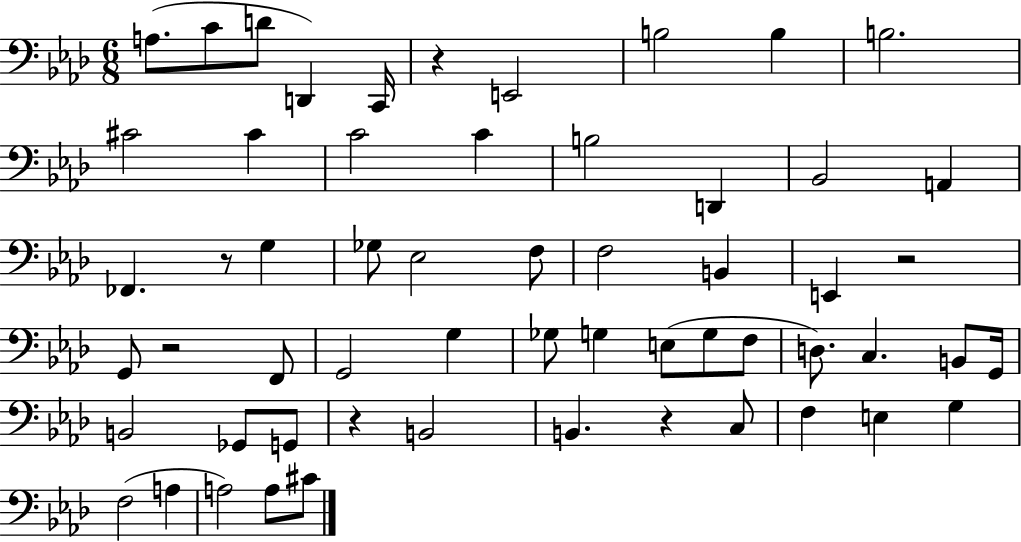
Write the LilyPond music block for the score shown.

{
  \clef bass
  \numericTimeSignature
  \time 6/8
  \key aes \major
  a8.( c'8 d'8 d,4) c,16 | r4 e,2 | b2 b4 | b2. | \break cis'2 cis'4 | c'2 c'4 | b2 d,4 | bes,2 a,4 | \break fes,4. r8 g4 | ges8 ees2 f8 | f2 b,4 | e,4 r2 | \break g,8 r2 f,8 | g,2 g4 | ges8 g4 e8( g8 f8 | d8.) c4. b,8 g,16 | \break b,2 ges,8 g,8 | r4 b,2 | b,4. r4 c8 | f4 e4 g4 | \break f2( a4 | a2) a8 cis'8 | \bar "|."
}